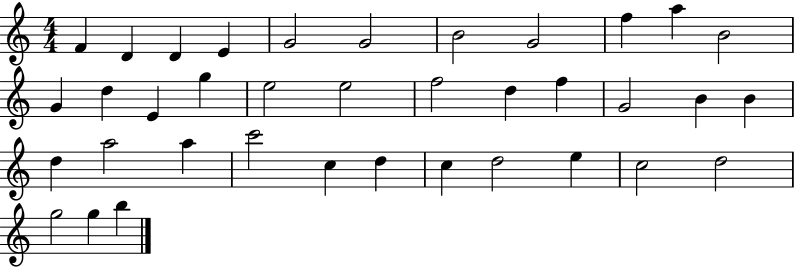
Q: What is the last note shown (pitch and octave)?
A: B5